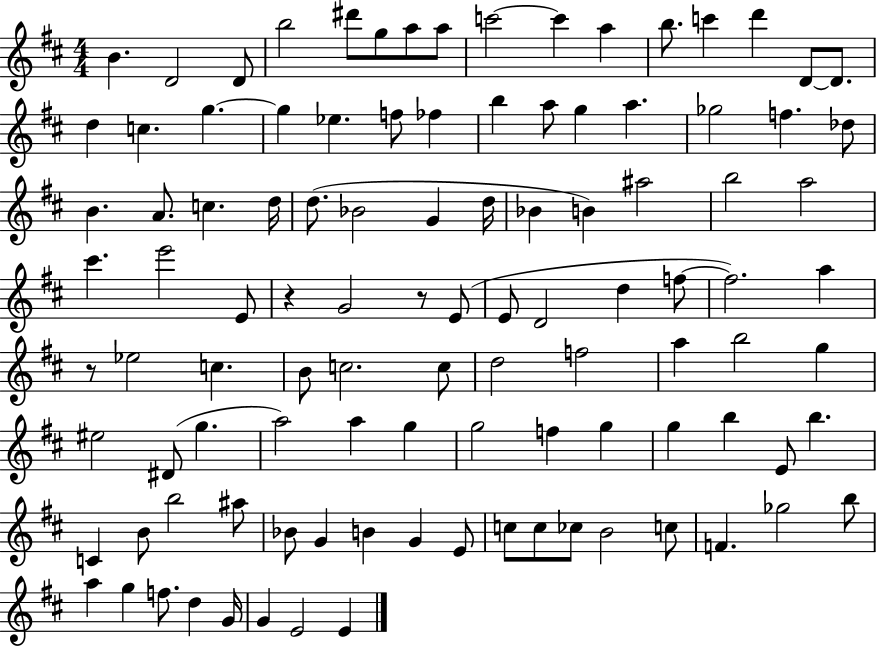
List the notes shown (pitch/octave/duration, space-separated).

B4/q. D4/h D4/e B5/h D#6/e G5/e A5/e A5/e C6/h C6/q A5/q B5/e. C6/q D6/q D4/e D4/e. D5/q C5/q. G5/q. G5/q Eb5/q. F5/e Fb5/q B5/q A5/e G5/q A5/q. Gb5/h F5/q. Db5/e B4/q. A4/e. C5/q. D5/s D5/e. Bb4/h G4/q D5/s Bb4/q B4/q A#5/h B5/h A5/h C#6/q. E6/h E4/e R/q G4/h R/e E4/e E4/e D4/h D5/q F5/e F5/h. A5/q R/e Eb5/h C5/q. B4/e C5/h. C5/e D5/h F5/h A5/q B5/h G5/q E#5/h D#4/e G5/q. A5/h A5/q G5/q G5/h F5/q G5/q G5/q B5/q E4/e B5/q. C4/q B4/e B5/h A#5/e Bb4/e G4/q B4/q G4/q E4/e C5/e C5/e Cb5/e B4/h C5/e F4/q. Gb5/h B5/e A5/q G5/q F5/e. D5/q G4/s G4/q E4/h E4/q